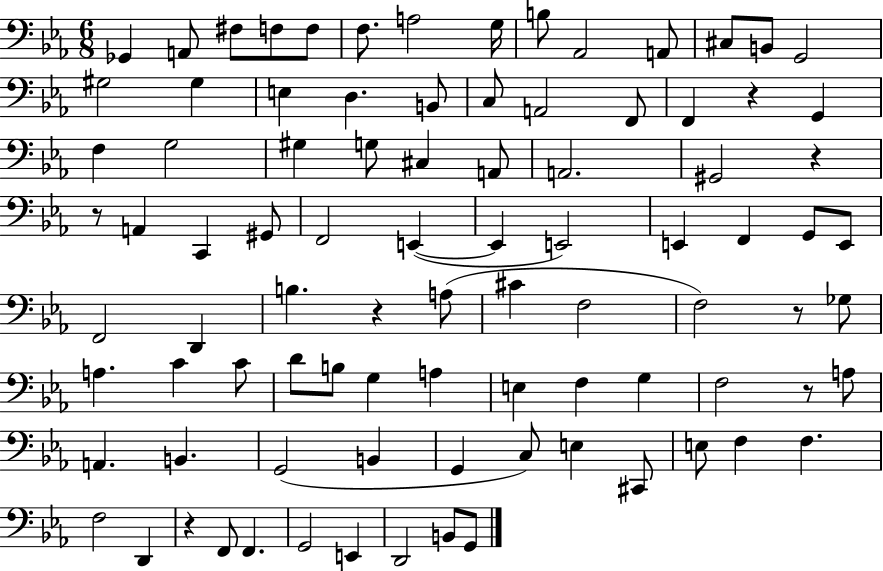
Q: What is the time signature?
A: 6/8